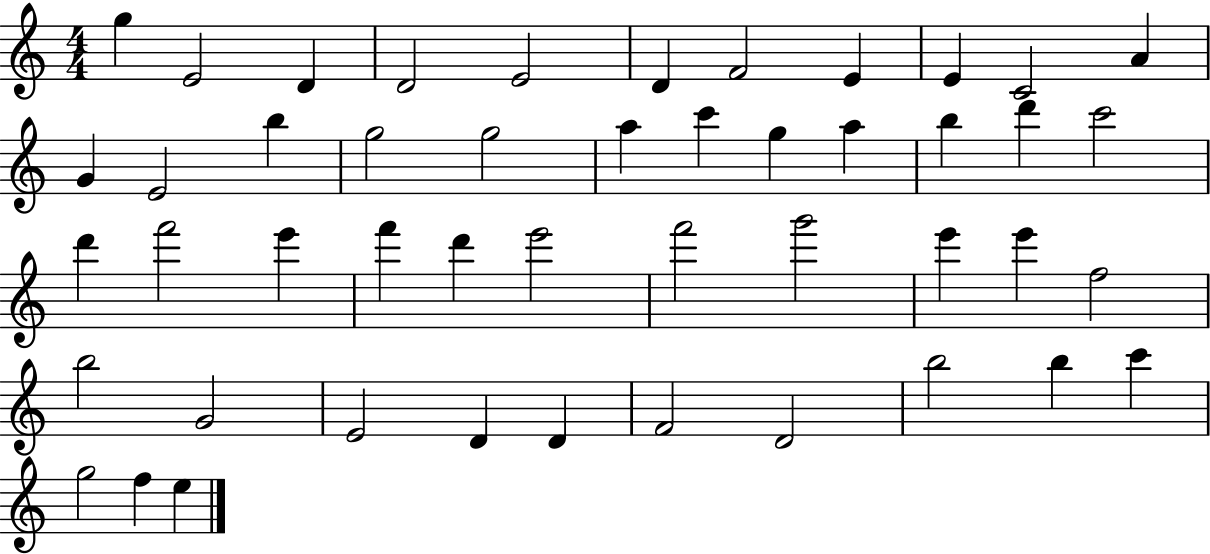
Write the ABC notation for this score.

X:1
T:
M:4/4
L:1/8
K:C
g2 E4 D2 | D4 E4 | D2 F4 E2 | E2 C4 A2 |
G2 E4 b2 | g4 g4 | a2 c'2 g2 a2 | b2 d'2 c'4 |
d'2 f'4 e'2 | f'2 d'2 e'4 | f'4 g'4 | e'2 e'2 f4 |
b4 G4 | E4 D2 D2 | F4 D4 | b4 b2 c'2 |
g4 f2 e2 |]